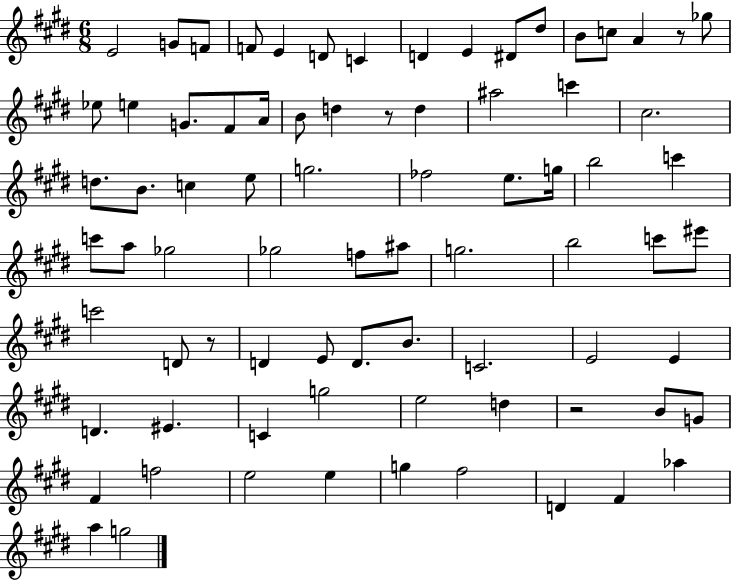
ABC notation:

X:1
T:
M:6/8
L:1/8
K:E
E4 =G =F | =F E2 =D =C2 | =D2 E2 ^D ^d | B =c A2 z _g |
_e =e2 =G3/2 F A/2 | B =d2 z =d2 | ^a4 =c'2 | c6 |
=d3/2 B3/2 =c2 e | =g6 | _f4 e3/2 =g/2 | b4 =c'2 |
=c' a _g4 | _g4 =f ^a | =g6 | b4 =c' ^e' |
=c'4 =D z | =D2 E =D3/2 B3/2 | =C6 | E4 E2 |
=D3 ^E3 | =C2 =g4 | e4 =d2 | z4 B =G |
F2 =f4 | e4 e2 | =g2 f4 | =D2 F2 _a2 |
a2 =g4 |]